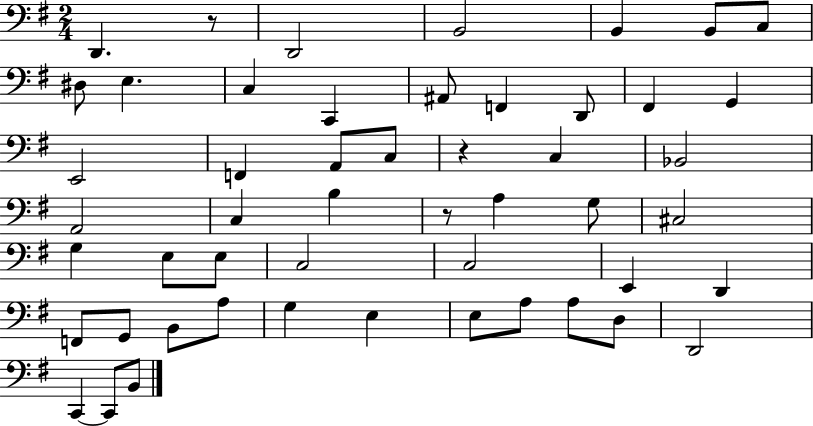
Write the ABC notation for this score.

X:1
T:
M:2/4
L:1/8
K:G clef=bass
D,,3 z | D,,4 | B,,4 | B,,2 B,, C, |
^D, E,3 | C,2 C,,2 | ^A,, =F,,2 D,, | F,,2 G,,2 |
E,,4 | =F,,2 A,, C, | z2 C,2 | _B,,4 |
A,,4 | C,2 B,2 | z A,2 G, | ^C,4 |
G,2 E, E, | C,4 | C,4 | E,,2 D,,2 |
=F,, G,, B,, A, | G,2 E,2 | E, A, A, D, | D,,4 |
C,,2- C,, B,, |]